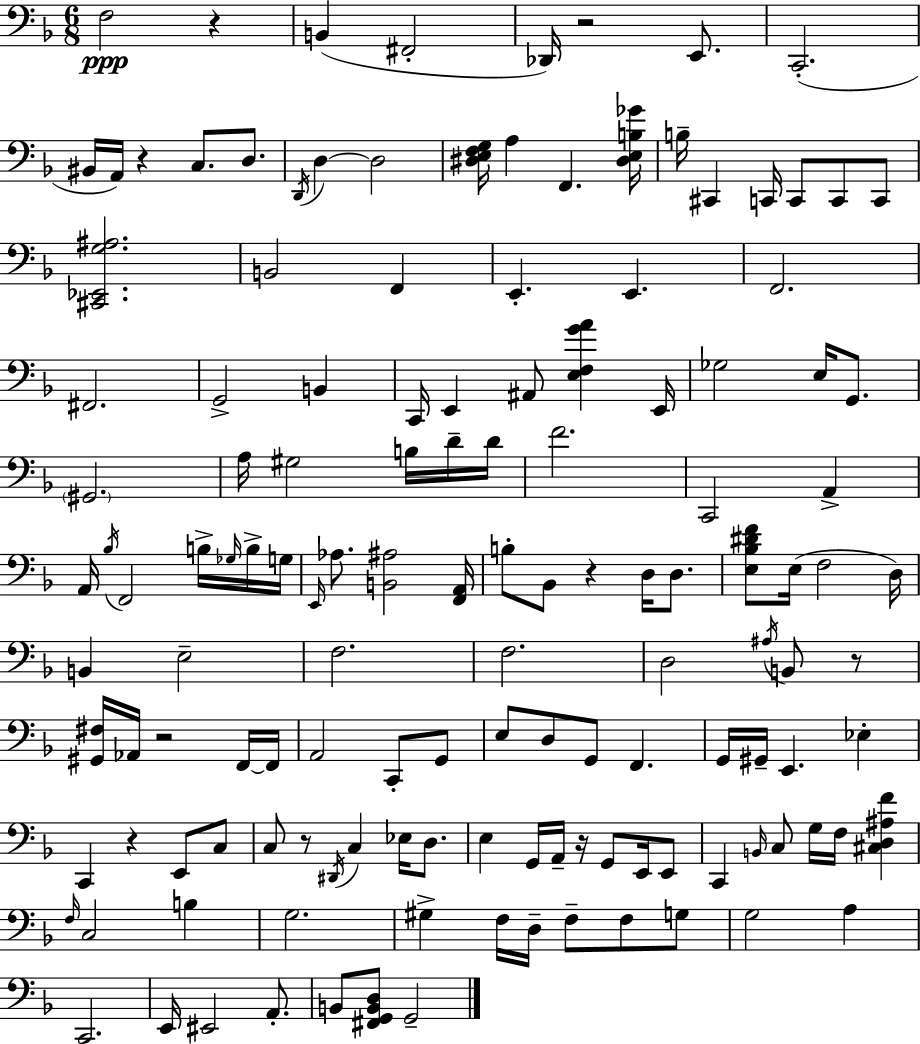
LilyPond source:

{
  \clef bass
  \numericTimeSignature
  \time 6/8
  \key d \minor
  f2\ppp r4 | b,4( fis,2-. | des,16) r2 e,8. | c,2.-.( | \break bis,16 a,16) r4 c8. d8. | \acciaccatura { d,16 } d4~ d2 | <dis e f g>16 a4 f,4. <dis e b ges'>16 | b16-- cis,4 c,16 c,8 c,8 c,8 | \break <cis, ees, g ais>2. | b,2 f,4 | e,4.-. e,4. | f,2. | \break fis,2. | g,2-> b,4 | c,16 e,4 ais,8 <e f g' a'>4 e,16 | ges2 e16 g,8. | \break \parenthesize gis,2. | a16 gis2 b16 d'16-- d'16 | f'2. | c,2 a,4-> | \break a,16 \acciaccatura { bes16 } f,2 b16-> \grace { ges16 } b16-> g16 | \grace { e,16 } aes8. <b, ais>2 <f, a,>16 | b8-. bes,8 r4 d16 d8. | <e bes dis' f'>8 e16( f2 d16) | \break b,4 e2-- | f2. | f2. | d2 \acciaccatura { ais16 } b,8 r8 | \break <gis, fis>16 aes,16 r2 f,16~ f,16 | a,2 c,8-. g,8 | e8 d8 g,8 f,4. | g,16 gis,16-- e,4. ees4-. | \break c,4 r4 e,8 c8 | c8 r8 \acciaccatura { dis,16 } c4 ees16 d8. | e4 g,16 a,16-- r16 g,8 e,16 e,8 | c,4 \grace { b,16 } c8 g16 f16 <cis d ais f'>4 | \break \grace { f16 } c2 b4 | g2. | gis4-> f16 d16-- f8-- f8 g8 | g2 a4 | \break c,2. | e,16 eis,2 a,8.-. | b,8 <fis, g, b, d>8 g,2-- | \bar "|."
}